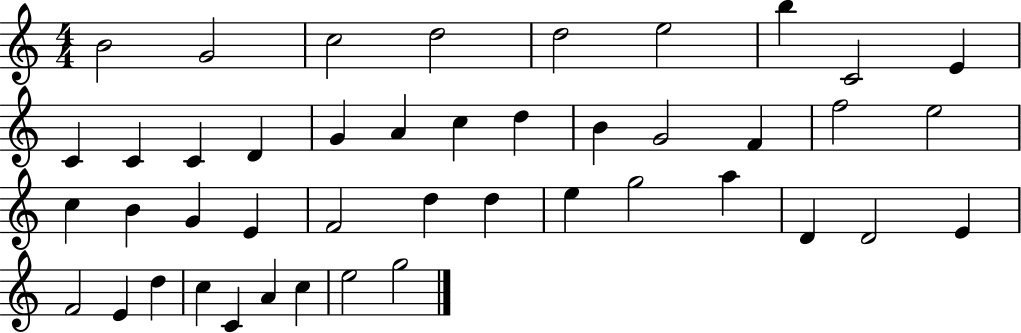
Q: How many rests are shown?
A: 0